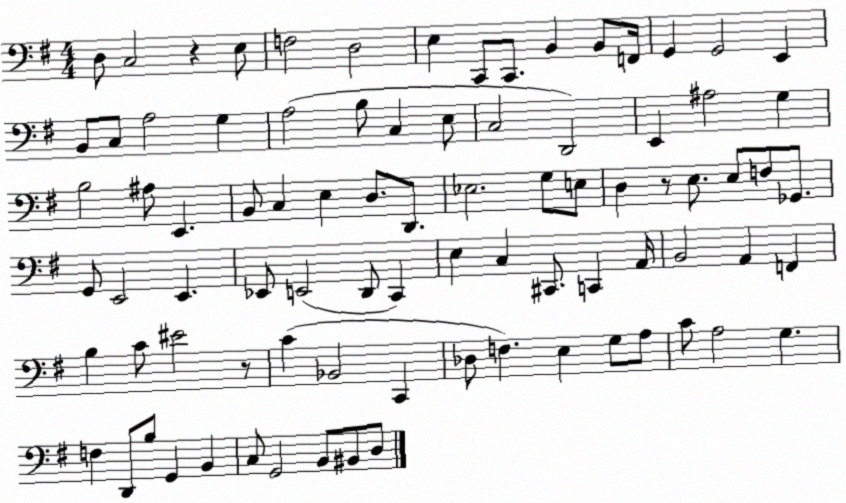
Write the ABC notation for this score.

X:1
T:
M:4/4
L:1/8
K:G clef=bass
D, C,4 z2 E, | =F,4 D,4 | E,2 C,, C,,3/2 B,,2 B,, =F,,/2 | G,,2 G,,4 E,,2 |
B,, C, A,4 G,2 | (A,4 B, C,2 E, | C,4 D,,4) | E,,2 ^A,4 G,2 |
B,4 ^A, E,,3 | B,, C,2 E,2 D,3/2 D,,3/2 | _E,6 G, =E, | D,2 z E,3/2 E, =F, _G,,3/2 |
G,, E,,4 E,,3 | _E,, (=E,,4 D,, C,,2) | E,2 C,2 ^C,,3/2 =C,,2 A,,/2 | B,,4 A,,2 =F,,2 |
B,2 C ^E4 z | (C2 _B,,4 C,,2 | _D, =F,3) E,2 G, A, | C A,4 G,3 |
=F,2 D,, B, G,,2 B,,2 | C, G,,4 B,, ^B,, D, |]